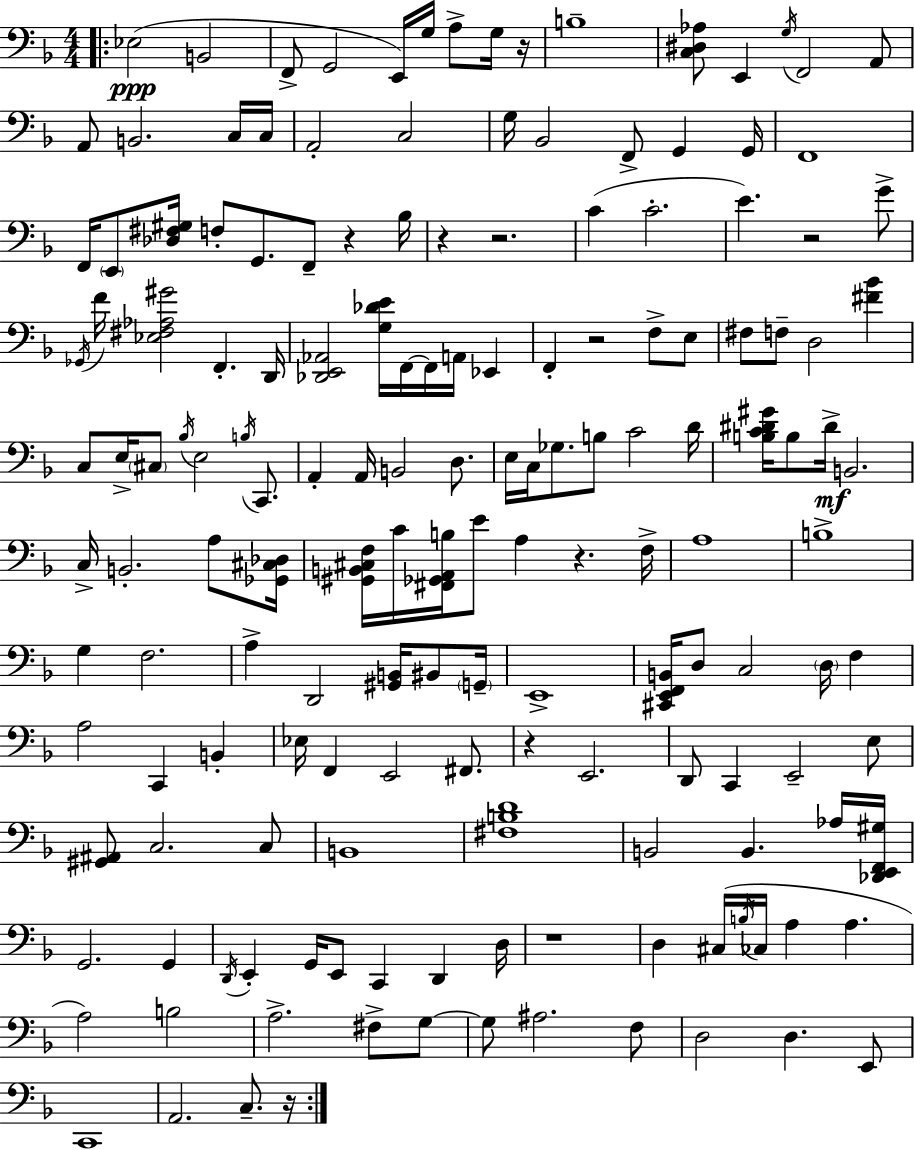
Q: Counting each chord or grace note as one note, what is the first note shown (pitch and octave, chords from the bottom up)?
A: Eb3